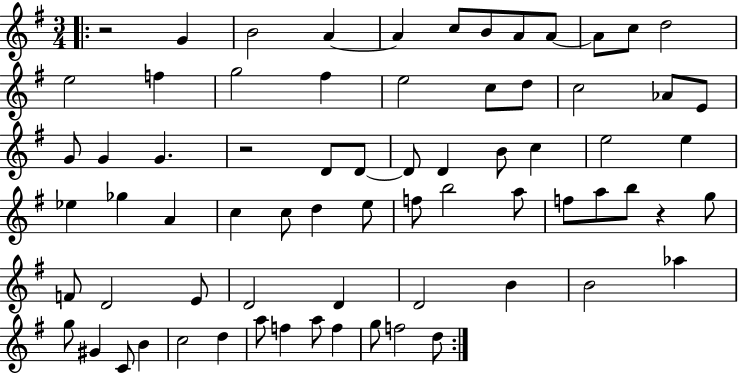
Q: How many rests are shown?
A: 3